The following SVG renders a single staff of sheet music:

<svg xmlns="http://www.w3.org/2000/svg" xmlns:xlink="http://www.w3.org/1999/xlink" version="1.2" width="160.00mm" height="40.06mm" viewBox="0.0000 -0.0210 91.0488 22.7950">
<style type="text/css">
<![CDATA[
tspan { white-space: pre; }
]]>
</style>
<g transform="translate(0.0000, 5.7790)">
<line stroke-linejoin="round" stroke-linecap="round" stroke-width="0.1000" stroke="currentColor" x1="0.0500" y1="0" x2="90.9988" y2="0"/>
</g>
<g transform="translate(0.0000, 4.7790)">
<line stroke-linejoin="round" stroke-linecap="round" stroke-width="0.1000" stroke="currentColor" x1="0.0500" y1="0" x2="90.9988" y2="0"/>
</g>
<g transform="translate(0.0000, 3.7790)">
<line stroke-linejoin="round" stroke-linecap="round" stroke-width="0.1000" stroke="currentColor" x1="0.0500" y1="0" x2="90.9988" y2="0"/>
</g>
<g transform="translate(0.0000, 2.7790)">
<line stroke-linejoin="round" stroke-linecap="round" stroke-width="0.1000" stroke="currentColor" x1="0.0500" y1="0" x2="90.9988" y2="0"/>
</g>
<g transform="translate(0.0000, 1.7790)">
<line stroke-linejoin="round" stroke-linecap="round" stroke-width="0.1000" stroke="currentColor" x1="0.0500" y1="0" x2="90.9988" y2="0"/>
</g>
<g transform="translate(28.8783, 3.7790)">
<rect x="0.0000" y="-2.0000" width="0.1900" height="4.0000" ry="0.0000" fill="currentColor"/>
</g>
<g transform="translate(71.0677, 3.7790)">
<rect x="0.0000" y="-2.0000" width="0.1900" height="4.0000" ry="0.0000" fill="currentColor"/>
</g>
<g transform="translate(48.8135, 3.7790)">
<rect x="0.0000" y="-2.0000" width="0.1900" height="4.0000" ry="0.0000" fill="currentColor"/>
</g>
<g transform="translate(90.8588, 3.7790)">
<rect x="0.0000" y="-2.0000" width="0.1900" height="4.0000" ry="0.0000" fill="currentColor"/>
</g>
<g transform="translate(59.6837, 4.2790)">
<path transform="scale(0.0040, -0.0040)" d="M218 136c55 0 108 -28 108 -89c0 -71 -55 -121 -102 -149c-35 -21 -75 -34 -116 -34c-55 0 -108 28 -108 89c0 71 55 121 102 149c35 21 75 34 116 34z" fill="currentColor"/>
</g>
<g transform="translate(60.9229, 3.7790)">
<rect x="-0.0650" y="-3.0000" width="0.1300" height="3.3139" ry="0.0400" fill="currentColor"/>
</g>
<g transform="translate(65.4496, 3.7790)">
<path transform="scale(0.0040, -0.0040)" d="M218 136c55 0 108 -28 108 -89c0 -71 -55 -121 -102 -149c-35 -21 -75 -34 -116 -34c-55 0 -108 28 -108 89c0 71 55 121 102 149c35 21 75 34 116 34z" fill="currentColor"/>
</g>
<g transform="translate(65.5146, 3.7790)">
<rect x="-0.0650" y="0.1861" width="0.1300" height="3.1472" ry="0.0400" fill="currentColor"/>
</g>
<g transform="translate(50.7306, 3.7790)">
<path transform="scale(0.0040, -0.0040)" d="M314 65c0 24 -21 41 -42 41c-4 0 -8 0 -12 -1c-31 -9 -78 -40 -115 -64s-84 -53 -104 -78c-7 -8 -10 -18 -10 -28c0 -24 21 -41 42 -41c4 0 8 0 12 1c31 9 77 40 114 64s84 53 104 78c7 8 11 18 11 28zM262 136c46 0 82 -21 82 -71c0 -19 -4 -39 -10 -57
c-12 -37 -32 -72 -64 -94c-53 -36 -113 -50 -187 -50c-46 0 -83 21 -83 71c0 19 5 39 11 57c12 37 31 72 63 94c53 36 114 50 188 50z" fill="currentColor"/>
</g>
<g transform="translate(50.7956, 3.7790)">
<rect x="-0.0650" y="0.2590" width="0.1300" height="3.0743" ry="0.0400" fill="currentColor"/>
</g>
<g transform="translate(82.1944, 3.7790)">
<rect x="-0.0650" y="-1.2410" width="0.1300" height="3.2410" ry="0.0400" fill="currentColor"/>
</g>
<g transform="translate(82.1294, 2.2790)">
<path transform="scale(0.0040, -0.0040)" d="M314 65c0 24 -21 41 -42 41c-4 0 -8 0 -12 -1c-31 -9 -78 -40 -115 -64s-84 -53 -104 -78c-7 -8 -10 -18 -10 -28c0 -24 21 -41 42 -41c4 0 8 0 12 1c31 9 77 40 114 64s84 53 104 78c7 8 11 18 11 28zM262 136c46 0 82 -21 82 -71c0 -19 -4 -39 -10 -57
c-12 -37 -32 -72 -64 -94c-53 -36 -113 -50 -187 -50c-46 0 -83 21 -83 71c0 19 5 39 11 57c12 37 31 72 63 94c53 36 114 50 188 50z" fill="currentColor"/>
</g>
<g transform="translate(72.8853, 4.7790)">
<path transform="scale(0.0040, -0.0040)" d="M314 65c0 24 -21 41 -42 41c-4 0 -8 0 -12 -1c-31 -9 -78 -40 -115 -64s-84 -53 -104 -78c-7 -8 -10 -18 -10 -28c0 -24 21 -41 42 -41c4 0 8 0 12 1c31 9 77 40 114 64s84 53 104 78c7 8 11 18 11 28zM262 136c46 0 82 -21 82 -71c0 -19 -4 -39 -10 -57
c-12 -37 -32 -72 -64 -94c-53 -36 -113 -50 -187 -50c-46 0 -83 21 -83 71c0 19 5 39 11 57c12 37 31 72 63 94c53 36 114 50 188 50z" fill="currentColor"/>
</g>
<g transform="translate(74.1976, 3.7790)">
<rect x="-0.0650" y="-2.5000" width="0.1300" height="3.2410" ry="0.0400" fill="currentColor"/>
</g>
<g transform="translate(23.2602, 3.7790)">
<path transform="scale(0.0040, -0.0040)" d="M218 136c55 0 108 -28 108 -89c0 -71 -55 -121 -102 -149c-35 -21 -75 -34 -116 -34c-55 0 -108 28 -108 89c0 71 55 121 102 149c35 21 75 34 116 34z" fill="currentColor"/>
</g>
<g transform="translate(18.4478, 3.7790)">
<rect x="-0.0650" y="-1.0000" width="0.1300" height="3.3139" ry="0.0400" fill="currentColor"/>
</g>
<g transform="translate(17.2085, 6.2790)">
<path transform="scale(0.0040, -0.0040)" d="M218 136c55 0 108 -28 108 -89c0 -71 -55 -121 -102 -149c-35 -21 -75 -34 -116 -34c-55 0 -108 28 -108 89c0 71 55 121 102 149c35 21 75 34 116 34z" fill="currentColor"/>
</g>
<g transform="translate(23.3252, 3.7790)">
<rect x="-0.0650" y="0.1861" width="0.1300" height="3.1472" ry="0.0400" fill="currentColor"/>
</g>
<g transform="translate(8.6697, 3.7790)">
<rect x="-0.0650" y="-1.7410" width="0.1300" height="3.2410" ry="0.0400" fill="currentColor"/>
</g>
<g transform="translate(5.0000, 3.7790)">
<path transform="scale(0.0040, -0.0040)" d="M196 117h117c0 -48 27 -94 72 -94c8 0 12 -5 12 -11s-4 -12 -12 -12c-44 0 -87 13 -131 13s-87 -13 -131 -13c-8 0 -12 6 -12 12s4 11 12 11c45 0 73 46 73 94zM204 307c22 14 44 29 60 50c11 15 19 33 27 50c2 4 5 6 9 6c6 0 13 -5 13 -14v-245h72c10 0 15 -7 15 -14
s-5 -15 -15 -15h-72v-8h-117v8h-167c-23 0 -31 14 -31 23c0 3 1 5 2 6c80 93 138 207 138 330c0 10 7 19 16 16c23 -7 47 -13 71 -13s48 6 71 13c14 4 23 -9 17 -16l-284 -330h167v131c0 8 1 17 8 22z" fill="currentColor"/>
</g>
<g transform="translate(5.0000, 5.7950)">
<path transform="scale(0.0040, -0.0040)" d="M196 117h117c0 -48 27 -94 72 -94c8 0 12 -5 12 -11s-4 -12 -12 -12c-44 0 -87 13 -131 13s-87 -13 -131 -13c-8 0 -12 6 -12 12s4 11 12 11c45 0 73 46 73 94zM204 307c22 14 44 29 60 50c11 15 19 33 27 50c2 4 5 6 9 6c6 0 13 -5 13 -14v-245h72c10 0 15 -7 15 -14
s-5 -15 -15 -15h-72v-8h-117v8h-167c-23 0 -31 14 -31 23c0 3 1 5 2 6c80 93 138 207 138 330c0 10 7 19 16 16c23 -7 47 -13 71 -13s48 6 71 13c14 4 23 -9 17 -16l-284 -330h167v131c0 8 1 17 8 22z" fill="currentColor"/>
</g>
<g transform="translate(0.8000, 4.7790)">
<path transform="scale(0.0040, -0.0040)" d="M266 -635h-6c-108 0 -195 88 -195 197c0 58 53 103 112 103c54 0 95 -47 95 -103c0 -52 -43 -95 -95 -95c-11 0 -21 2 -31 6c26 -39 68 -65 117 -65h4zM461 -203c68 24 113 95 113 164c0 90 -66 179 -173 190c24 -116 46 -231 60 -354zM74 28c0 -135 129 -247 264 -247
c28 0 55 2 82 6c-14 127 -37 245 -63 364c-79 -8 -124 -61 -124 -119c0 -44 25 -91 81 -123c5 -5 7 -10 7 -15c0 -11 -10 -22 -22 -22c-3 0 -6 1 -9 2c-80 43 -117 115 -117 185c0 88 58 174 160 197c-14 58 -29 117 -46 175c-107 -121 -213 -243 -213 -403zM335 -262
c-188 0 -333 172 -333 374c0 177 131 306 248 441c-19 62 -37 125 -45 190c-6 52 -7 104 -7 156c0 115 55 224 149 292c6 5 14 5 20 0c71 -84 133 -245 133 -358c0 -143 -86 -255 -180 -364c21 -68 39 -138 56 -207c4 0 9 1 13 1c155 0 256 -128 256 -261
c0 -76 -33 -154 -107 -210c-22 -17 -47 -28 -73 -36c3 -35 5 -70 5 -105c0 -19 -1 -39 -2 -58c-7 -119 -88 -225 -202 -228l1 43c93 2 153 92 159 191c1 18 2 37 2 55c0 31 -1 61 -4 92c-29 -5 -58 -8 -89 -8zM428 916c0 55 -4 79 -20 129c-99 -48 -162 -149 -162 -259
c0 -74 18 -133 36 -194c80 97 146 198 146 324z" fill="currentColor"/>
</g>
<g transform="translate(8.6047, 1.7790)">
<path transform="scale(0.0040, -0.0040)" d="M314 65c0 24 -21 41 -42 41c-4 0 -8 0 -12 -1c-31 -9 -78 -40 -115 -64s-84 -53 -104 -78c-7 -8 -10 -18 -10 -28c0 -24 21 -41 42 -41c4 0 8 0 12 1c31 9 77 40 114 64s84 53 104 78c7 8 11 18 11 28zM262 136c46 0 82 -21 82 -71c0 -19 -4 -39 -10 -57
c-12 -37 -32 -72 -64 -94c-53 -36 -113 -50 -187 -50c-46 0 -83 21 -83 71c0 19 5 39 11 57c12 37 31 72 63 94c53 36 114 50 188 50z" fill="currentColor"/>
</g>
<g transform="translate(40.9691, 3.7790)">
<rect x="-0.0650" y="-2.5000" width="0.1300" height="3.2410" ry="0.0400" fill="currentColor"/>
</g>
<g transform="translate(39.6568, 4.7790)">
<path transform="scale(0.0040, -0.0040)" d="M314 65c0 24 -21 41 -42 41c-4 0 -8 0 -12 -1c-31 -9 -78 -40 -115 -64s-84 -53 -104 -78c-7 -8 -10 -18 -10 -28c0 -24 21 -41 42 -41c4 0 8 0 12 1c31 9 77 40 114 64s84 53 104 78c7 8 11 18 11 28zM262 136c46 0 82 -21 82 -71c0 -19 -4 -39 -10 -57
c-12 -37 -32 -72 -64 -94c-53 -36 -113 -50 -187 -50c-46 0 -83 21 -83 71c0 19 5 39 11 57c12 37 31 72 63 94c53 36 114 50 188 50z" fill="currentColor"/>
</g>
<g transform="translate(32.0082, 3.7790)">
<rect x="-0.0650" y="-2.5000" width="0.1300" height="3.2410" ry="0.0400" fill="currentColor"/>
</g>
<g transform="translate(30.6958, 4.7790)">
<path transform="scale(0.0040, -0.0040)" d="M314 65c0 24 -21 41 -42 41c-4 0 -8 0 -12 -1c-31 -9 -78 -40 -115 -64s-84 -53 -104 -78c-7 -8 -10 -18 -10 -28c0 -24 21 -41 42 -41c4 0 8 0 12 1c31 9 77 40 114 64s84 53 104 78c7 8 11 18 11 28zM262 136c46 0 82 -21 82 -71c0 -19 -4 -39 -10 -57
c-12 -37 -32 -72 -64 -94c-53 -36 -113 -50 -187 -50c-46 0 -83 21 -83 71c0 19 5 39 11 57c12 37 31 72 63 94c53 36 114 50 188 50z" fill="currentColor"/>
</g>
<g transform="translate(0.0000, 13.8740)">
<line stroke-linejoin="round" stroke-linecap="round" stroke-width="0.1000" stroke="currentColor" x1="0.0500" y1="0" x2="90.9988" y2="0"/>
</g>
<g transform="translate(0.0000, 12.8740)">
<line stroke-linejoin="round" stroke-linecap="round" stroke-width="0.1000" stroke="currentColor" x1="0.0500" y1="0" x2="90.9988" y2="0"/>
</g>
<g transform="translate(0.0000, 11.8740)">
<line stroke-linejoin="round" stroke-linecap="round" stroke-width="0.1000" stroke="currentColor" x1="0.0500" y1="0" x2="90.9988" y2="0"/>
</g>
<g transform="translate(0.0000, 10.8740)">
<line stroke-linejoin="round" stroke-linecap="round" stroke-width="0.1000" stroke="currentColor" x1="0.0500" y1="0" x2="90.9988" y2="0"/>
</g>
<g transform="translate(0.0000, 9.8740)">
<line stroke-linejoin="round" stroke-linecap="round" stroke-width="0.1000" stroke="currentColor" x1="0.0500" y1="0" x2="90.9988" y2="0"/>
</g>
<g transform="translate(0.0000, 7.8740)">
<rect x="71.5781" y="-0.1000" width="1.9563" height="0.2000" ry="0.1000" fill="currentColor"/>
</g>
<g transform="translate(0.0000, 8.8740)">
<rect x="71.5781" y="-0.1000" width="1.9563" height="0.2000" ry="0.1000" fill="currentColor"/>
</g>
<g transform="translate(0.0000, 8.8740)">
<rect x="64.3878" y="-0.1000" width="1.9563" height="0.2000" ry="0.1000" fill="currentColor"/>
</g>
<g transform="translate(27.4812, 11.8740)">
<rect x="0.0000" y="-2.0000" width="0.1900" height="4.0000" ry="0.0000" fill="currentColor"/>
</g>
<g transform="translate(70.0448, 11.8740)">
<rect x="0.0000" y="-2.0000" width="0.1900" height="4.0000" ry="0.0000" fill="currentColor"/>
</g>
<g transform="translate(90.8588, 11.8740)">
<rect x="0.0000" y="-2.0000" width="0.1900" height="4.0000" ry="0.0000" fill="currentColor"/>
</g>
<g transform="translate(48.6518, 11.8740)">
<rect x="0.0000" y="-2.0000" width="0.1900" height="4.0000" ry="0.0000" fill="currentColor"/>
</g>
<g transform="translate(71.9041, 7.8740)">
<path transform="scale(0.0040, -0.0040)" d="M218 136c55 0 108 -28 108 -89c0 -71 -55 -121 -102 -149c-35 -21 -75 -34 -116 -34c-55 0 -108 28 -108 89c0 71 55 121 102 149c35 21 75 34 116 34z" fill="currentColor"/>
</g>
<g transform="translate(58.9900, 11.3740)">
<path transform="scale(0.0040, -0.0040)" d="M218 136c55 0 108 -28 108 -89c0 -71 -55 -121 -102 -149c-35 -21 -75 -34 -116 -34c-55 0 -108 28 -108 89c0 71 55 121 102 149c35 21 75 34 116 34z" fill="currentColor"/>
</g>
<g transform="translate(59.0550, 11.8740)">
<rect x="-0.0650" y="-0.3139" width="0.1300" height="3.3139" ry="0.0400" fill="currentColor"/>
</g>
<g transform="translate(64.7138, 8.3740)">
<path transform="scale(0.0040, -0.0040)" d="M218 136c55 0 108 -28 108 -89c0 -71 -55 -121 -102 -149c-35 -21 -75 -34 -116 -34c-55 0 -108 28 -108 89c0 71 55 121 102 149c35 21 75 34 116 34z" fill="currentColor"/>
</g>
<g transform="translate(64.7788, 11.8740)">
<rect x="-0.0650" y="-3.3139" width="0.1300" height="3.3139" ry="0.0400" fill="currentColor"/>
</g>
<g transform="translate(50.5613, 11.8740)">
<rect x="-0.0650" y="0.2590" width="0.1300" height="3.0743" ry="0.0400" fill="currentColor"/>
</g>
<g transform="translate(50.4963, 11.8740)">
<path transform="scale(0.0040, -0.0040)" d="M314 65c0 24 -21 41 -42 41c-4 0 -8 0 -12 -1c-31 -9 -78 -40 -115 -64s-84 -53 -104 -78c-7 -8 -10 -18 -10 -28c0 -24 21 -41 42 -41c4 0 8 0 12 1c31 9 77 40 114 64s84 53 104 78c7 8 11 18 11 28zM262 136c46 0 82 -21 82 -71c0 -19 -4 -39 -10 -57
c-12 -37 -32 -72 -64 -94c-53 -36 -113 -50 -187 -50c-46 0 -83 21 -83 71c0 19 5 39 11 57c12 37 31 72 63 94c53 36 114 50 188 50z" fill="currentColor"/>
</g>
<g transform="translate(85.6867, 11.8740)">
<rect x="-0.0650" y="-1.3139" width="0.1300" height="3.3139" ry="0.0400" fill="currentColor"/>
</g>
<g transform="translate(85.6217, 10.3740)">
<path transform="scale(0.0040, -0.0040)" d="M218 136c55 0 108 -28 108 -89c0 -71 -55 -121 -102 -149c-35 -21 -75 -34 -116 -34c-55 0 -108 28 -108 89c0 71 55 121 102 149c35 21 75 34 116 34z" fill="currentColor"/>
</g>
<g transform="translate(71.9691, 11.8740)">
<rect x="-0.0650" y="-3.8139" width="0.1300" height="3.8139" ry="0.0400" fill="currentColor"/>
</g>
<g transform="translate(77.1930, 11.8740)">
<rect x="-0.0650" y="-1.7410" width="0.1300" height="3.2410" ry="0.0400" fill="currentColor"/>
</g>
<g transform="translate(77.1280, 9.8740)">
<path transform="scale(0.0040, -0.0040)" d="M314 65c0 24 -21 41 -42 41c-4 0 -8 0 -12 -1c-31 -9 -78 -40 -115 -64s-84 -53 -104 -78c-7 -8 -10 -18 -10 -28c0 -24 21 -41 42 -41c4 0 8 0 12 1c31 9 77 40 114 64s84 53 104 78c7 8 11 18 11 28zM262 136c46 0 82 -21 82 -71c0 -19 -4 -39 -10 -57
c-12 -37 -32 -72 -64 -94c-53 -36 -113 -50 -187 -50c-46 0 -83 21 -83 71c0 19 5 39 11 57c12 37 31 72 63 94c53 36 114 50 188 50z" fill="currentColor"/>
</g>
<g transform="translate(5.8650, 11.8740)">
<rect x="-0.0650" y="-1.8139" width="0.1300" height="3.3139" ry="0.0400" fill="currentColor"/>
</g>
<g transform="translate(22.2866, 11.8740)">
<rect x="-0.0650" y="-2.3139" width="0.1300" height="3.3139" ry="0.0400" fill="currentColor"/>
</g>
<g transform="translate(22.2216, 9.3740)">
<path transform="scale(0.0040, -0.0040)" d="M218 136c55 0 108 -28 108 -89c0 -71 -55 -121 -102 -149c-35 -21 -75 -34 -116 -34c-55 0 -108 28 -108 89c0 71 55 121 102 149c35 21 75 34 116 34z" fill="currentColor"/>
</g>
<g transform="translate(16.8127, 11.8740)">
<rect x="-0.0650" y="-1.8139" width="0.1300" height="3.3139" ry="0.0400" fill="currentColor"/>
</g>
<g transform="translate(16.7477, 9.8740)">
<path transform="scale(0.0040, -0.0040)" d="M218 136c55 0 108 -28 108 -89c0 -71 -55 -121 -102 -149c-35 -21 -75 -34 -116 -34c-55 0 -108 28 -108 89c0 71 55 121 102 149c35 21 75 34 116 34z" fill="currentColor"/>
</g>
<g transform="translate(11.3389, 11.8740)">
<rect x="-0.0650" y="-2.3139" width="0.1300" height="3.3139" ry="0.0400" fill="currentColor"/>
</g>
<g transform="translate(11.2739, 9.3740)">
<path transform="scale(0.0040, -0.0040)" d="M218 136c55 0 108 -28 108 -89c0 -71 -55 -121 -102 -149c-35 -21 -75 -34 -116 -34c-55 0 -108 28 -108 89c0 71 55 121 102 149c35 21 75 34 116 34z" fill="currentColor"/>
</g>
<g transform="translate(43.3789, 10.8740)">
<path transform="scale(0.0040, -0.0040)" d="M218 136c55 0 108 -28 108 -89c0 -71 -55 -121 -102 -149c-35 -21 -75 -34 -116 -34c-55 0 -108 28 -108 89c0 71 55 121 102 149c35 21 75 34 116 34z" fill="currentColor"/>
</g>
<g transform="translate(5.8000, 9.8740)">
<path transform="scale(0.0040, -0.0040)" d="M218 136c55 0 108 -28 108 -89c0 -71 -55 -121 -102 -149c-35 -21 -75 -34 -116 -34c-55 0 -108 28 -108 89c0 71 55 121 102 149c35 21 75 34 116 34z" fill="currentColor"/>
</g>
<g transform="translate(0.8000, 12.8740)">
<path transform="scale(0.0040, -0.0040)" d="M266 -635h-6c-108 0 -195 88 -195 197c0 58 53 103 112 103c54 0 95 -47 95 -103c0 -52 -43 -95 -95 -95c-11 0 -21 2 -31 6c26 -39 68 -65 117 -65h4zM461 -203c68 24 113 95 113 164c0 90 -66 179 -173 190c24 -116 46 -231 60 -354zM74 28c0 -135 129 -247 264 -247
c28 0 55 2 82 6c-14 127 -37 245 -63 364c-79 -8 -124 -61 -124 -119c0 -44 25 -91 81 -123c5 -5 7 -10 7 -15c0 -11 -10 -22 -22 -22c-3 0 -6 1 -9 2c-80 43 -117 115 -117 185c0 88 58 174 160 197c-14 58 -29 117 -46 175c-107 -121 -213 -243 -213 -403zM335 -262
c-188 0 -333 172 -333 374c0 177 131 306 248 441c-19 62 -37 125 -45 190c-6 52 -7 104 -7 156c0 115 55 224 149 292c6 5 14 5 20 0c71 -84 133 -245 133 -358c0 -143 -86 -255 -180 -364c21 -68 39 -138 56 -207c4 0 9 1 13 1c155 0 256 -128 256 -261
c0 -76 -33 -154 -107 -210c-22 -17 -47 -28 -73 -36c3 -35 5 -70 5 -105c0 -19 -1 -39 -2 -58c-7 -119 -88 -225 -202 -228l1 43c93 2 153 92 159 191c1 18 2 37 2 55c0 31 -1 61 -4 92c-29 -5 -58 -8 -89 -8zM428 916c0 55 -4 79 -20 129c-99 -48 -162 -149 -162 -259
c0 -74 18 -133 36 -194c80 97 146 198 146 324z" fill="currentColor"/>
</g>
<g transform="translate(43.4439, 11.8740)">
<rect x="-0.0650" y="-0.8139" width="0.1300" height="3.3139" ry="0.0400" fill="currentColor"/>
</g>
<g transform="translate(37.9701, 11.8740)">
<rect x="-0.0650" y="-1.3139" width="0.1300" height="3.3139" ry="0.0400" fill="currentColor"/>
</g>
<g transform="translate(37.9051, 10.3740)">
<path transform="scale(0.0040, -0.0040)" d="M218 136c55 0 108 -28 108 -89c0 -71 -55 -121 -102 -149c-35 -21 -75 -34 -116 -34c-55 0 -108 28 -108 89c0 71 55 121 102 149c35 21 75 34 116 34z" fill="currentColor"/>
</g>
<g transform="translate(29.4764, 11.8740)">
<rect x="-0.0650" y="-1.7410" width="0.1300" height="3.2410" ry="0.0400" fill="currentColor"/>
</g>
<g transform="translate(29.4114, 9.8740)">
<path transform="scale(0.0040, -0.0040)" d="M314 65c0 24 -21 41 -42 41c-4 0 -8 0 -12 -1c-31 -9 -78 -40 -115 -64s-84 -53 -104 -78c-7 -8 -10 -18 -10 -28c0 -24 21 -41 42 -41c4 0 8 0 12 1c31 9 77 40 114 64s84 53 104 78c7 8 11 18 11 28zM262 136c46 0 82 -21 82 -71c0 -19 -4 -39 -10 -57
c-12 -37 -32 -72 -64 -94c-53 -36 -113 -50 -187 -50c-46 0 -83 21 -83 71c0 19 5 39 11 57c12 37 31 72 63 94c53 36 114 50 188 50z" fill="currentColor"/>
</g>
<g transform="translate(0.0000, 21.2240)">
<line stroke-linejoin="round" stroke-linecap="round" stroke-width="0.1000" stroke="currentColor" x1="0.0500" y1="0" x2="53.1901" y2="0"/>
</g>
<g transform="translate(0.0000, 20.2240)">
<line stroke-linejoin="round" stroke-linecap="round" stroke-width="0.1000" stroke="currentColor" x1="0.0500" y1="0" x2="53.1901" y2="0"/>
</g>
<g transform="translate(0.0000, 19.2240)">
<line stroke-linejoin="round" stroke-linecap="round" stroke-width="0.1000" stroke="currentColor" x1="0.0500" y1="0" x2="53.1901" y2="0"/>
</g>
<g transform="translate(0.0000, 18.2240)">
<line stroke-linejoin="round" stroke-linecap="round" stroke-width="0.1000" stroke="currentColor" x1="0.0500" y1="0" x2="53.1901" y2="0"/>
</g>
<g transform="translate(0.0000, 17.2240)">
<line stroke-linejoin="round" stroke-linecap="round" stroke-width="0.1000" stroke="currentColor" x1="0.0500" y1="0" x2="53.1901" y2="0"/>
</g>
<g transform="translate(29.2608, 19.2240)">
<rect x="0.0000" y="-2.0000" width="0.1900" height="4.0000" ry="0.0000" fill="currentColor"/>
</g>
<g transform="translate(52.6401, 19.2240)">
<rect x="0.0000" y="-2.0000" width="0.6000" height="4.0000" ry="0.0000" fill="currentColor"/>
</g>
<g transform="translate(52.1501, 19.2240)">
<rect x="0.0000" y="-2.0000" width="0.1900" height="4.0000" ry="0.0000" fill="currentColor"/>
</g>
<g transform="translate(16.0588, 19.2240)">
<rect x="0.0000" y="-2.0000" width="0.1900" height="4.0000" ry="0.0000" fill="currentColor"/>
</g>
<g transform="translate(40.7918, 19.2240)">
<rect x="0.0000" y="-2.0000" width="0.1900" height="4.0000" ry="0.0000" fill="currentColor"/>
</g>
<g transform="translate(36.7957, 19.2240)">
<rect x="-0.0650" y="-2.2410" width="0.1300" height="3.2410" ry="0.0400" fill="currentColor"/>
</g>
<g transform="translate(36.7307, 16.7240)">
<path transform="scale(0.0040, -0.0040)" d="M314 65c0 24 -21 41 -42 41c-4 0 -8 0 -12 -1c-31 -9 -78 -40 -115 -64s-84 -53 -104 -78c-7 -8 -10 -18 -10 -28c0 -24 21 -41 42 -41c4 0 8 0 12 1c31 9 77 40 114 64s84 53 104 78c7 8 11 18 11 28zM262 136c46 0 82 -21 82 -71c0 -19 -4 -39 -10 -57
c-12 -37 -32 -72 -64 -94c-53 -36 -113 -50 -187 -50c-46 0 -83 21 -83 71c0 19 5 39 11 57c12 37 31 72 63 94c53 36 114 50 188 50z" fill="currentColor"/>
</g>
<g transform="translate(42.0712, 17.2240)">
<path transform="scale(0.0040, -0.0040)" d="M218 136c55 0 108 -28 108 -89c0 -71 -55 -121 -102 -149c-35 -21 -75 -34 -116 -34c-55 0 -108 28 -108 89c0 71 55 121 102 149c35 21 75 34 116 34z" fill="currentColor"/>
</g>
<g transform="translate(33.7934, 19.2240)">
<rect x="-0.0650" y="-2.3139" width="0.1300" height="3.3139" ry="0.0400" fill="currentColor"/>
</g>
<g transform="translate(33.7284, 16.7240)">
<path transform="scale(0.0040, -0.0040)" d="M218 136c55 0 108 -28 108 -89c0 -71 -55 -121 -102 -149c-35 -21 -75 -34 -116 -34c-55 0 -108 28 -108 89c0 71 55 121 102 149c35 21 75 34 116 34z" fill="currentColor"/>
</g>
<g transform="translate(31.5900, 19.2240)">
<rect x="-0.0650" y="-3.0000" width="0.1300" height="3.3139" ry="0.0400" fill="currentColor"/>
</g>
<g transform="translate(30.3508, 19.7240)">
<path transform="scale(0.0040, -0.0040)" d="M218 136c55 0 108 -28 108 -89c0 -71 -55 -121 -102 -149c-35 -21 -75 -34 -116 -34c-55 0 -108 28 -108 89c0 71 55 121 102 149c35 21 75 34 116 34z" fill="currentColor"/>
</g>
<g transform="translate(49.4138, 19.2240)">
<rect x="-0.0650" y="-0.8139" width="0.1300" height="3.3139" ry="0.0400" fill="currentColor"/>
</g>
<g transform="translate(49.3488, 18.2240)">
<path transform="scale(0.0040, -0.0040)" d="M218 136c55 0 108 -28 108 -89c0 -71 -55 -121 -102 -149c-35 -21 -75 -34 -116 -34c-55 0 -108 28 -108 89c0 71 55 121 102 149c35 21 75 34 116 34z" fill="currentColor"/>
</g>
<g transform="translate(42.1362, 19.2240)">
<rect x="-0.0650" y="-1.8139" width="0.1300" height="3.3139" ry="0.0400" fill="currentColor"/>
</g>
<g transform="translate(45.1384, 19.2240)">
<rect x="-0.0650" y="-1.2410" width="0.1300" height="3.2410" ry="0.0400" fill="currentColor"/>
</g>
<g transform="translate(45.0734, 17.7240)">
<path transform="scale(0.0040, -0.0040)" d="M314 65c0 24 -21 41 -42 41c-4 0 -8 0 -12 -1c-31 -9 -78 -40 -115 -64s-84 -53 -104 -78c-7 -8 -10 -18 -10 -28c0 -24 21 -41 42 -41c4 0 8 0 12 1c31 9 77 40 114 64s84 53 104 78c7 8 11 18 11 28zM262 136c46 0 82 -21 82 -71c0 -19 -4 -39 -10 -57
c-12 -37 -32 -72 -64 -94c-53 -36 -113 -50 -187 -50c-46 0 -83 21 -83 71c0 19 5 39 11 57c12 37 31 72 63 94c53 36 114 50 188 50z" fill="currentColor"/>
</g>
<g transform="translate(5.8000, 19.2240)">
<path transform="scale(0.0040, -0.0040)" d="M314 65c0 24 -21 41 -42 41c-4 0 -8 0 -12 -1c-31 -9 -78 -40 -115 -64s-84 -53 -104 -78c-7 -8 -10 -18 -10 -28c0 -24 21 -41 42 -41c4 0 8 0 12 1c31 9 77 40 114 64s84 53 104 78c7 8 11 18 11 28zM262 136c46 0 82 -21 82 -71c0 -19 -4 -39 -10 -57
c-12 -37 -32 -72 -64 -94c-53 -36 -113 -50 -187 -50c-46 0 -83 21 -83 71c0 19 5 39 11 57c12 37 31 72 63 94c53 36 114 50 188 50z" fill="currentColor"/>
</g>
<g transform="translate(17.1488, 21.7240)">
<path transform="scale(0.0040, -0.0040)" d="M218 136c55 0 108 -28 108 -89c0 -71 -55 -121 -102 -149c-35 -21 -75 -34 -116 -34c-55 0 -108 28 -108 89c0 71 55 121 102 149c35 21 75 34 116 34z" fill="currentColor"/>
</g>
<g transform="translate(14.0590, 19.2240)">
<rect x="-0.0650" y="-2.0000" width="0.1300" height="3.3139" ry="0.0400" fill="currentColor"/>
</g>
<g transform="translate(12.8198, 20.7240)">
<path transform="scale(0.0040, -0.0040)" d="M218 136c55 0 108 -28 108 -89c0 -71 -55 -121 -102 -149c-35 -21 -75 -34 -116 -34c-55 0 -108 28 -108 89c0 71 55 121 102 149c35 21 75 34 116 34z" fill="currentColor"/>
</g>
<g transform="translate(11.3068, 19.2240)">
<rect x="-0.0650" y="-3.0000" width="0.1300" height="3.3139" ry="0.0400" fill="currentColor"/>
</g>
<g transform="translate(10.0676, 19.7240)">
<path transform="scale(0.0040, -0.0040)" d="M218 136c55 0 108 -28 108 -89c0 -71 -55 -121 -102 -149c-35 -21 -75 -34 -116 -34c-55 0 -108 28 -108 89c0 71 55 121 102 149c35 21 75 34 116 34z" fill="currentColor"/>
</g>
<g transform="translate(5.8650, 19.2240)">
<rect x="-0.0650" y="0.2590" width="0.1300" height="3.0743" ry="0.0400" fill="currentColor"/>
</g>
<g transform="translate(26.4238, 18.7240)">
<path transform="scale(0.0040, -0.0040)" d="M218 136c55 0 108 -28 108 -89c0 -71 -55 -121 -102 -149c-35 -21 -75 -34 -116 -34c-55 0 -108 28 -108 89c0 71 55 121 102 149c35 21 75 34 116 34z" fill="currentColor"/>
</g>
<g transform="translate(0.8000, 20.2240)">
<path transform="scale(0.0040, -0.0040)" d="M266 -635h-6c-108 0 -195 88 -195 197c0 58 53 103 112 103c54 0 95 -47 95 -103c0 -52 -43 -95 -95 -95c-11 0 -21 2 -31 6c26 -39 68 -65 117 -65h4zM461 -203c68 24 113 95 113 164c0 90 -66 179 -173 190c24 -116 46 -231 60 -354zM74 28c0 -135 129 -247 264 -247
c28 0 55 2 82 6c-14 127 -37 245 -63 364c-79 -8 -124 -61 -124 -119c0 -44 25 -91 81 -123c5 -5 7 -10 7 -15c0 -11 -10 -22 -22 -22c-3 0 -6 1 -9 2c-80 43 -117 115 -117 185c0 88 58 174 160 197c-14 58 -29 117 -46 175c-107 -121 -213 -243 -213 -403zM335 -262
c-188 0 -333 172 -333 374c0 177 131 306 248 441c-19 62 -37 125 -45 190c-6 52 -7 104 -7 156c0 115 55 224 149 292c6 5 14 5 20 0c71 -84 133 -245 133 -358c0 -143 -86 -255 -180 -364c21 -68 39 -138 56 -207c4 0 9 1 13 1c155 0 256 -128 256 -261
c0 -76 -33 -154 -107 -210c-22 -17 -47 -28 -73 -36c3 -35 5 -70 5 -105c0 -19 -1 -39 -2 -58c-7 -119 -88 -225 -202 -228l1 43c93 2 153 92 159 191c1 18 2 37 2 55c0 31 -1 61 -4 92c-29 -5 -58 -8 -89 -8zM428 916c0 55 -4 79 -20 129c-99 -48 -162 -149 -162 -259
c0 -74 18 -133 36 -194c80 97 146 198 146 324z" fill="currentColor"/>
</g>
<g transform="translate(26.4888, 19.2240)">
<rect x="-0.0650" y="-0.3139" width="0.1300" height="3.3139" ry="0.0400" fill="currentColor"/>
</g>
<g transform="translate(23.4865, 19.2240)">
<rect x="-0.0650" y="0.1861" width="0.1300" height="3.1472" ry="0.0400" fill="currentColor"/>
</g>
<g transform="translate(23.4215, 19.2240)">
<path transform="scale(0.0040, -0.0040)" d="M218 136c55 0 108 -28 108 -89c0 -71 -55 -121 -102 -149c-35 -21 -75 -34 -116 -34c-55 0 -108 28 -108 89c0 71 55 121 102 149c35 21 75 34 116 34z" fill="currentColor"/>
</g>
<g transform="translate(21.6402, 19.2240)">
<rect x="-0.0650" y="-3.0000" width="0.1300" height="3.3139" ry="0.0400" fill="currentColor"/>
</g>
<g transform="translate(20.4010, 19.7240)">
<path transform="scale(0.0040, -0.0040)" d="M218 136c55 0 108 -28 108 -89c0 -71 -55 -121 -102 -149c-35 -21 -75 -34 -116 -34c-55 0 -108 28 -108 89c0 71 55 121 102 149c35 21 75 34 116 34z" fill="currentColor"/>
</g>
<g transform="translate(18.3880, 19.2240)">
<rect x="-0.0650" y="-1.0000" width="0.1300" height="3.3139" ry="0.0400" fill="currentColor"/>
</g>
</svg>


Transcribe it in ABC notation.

X:1
T:
M:4/4
L:1/8
K:C
f4 D2 B2 | G4 G4 | B4 A2 B2 | G4 e4 |
f2 g2 f2 g2 | f4 e2 d2 | B4 c2 b2 | c'2 f4 e2 |
B4 A2 F2 | D2 A2 B2 c2 | A2 g2 g4 | f2 e4 d2 |]